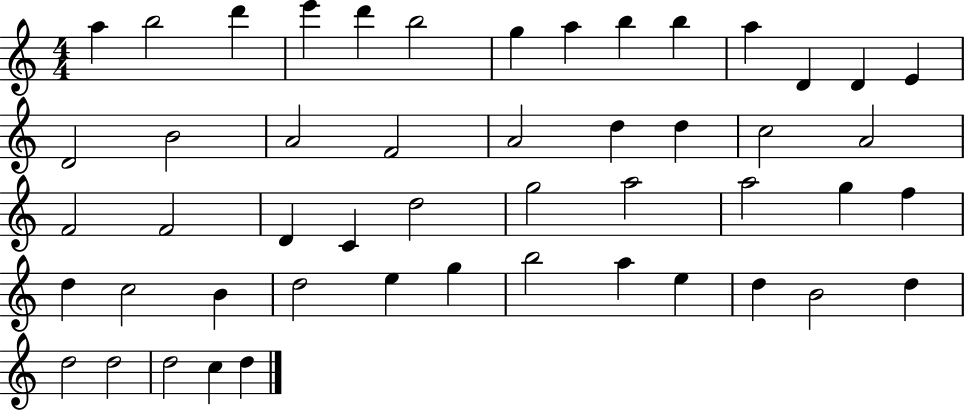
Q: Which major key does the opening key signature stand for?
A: C major